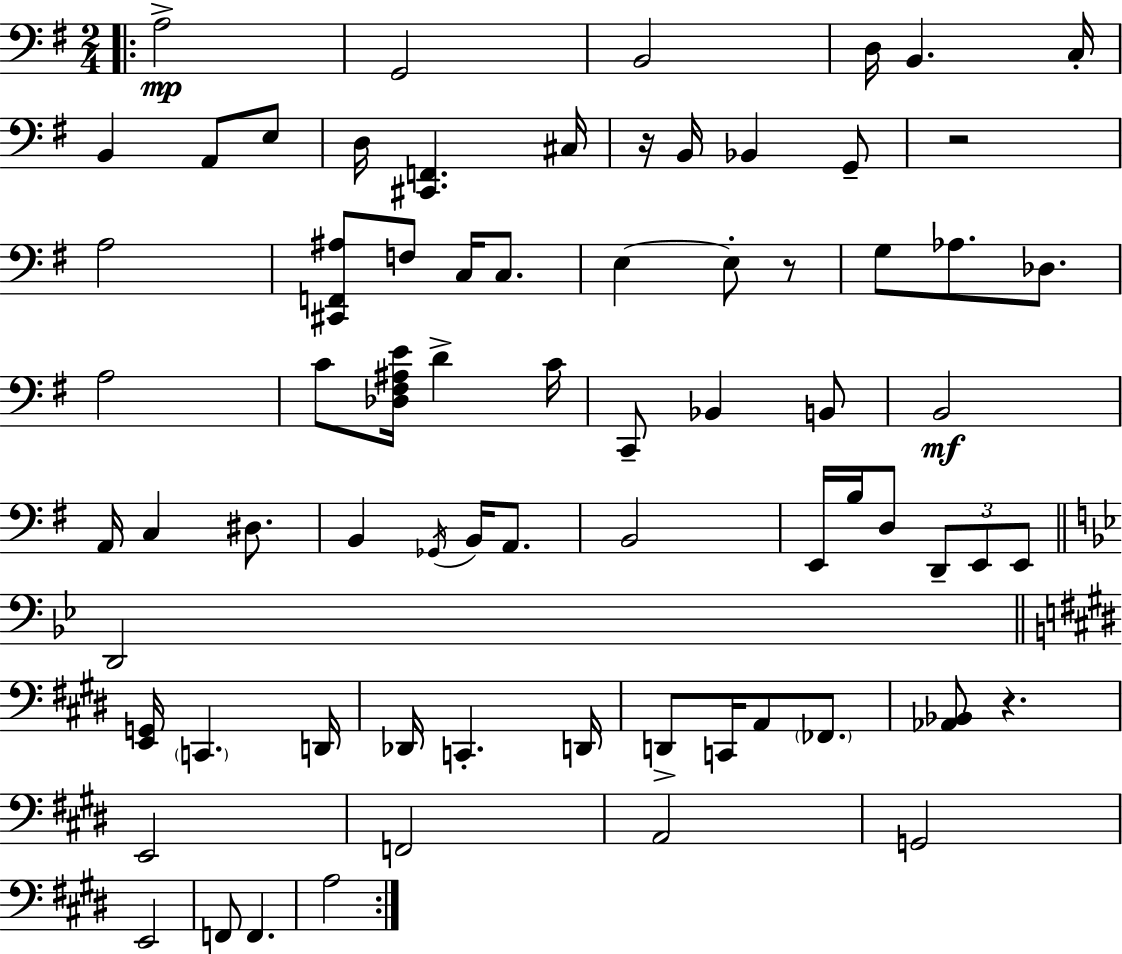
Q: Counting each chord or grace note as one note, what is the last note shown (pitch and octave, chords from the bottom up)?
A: A3